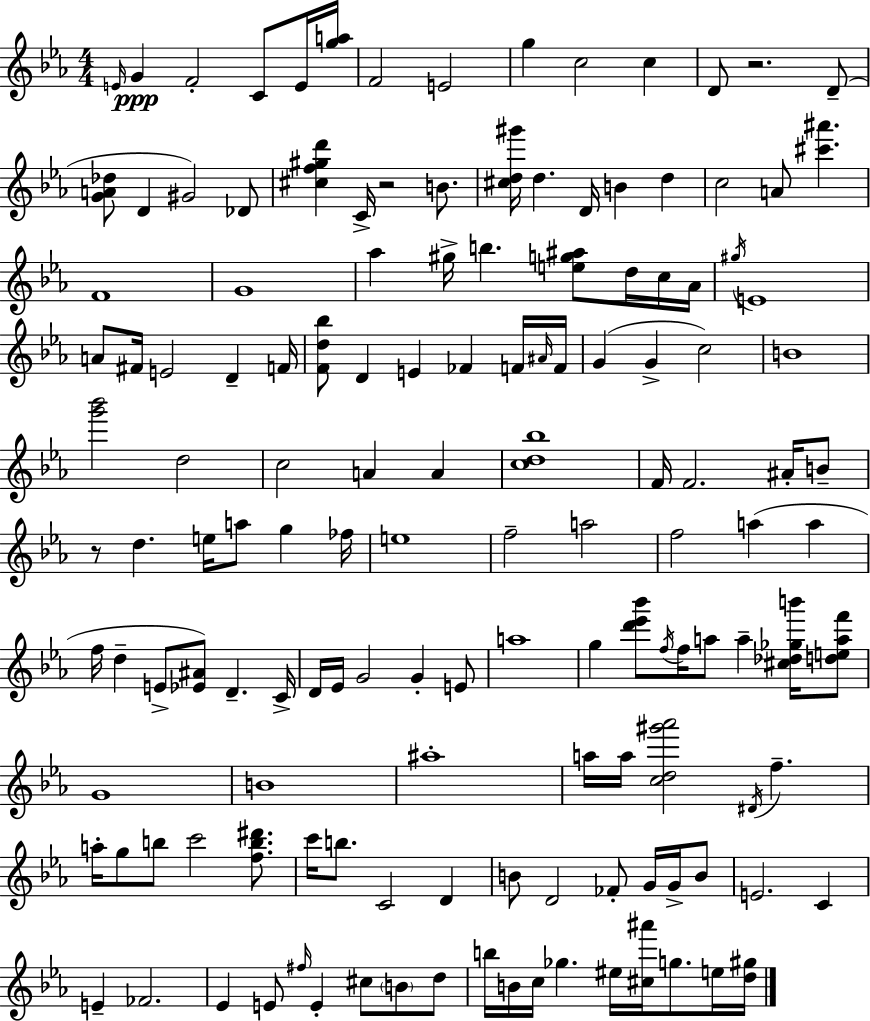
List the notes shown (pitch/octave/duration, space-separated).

{E4/s} G4/q F4/h C4/e E4/s [G5,A5]/s F4/h E4/h G5/q C5/h C5/q D4/e R/h. D4/e [G4,A4,Db5]/e D4/q G#4/h Db4/e [C#5,F5,G#5,D6]/q C4/s R/h B4/e. [C#5,D5,G#6]/s D5/q. D4/s B4/q D5/q C5/h A4/e [C#6,A#6]/q. F4/w G4/w Ab5/q G#5/s B5/q. [E5,G5,A#5]/e D5/s C5/s Ab4/s {G#5/s} E4/w A4/e F#4/s E4/h D4/q F4/s [F4,D5,Bb5]/e D4/q E4/q Fb4/q F4/s {A#4/s} F4/s G4/q G4/q C5/h B4/w [G6,Bb6]/h D5/h C5/h A4/q A4/q [C5,D5,Bb5]/w F4/s F4/h. A#4/s B4/e R/e D5/q. E5/s A5/e G5/q Fb5/s E5/w F5/h A5/h F5/h A5/q A5/q F5/s D5/q E4/e [Eb4,A#4]/e D4/q. C4/s D4/s Eb4/s G4/h G4/q E4/e A5/w G5/q [D6,Eb6,Bb6]/e {F5/s} F5/s A5/e A5/q [C#5,Db5,Gb5,B6]/s [D5,E5,A5,F6]/e G4/w B4/w A#5/w A5/s A5/s [C5,D5,G#6,Ab6]/h {D#4/s} F5/q. A5/s G5/e B5/e C6/h [F5,B5,D#6]/e. C6/s B5/e. C4/h D4/q B4/e D4/h Fb4/e G4/s G4/s B4/e E4/h. C4/q E4/q Fb4/h. Eb4/q E4/e {F#5/s} E4/q C#5/e B4/e D5/e B5/s B4/s C5/s Gb5/q. E#5/s [C#5,A#6]/s G5/e. E5/s [D5,G#5]/s